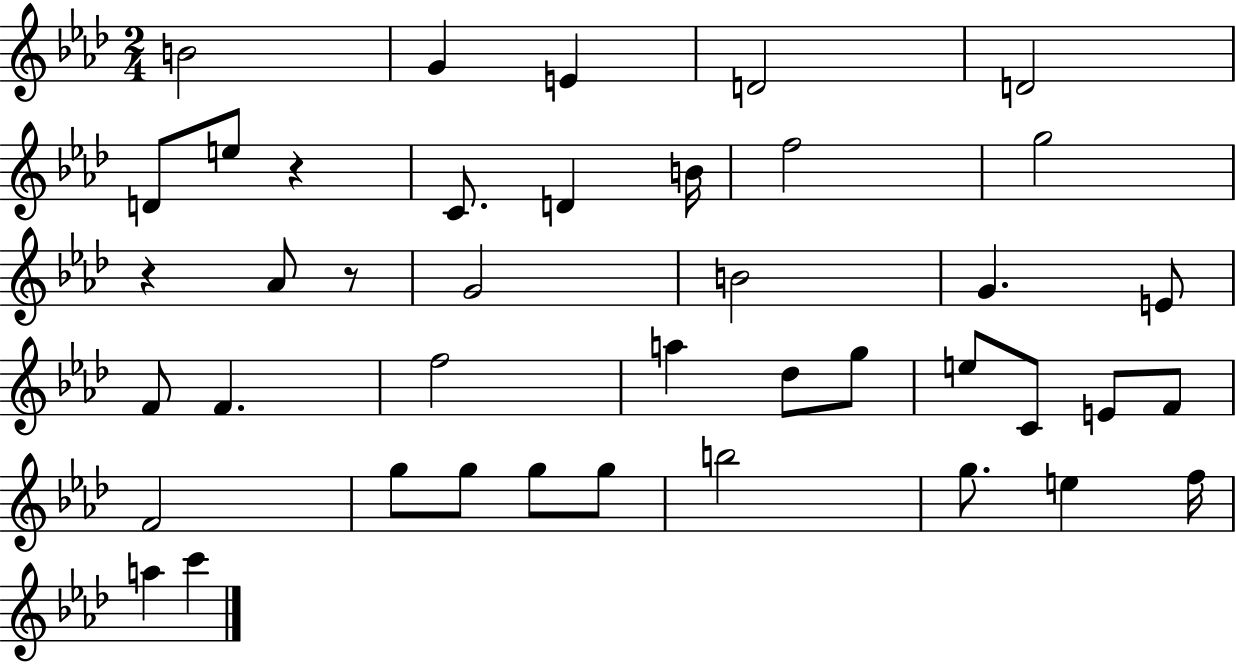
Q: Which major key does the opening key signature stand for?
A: Ab major